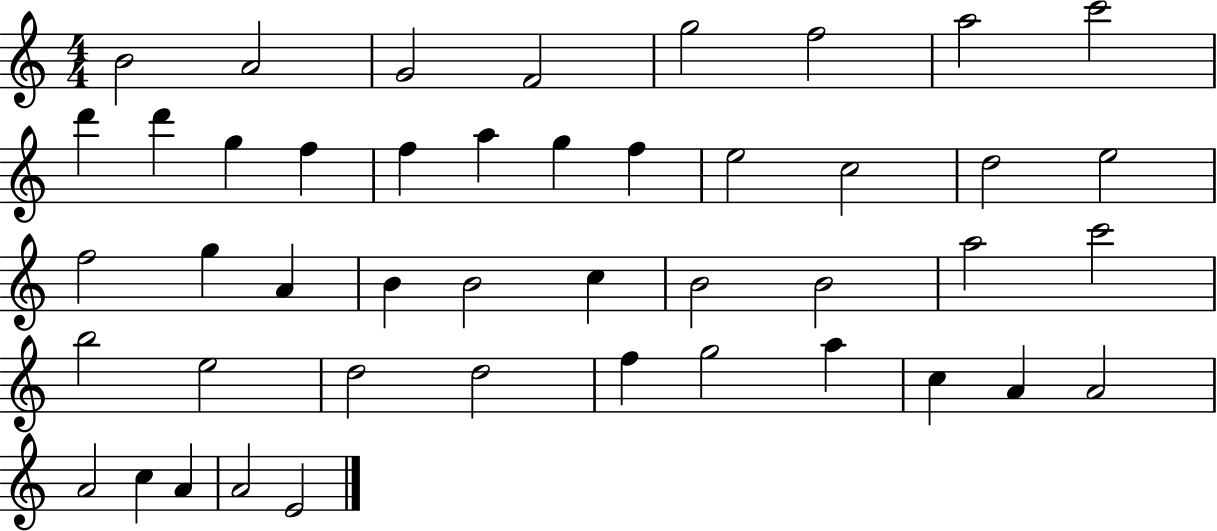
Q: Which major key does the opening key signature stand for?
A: C major